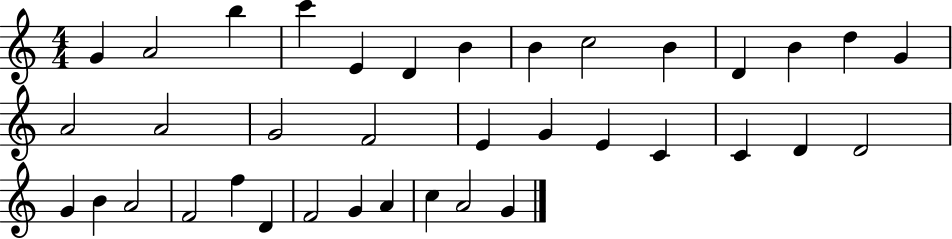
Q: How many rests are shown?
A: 0